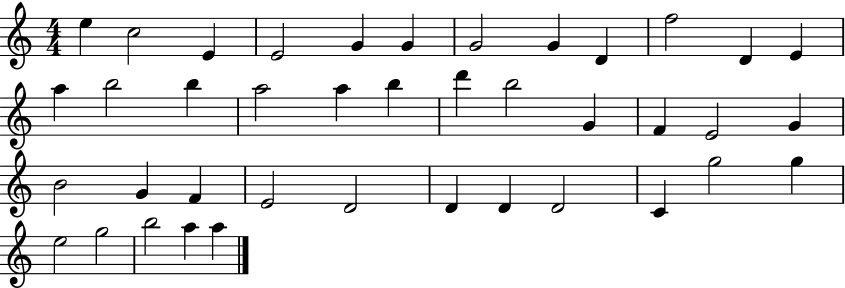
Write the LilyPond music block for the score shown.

{
  \clef treble
  \numericTimeSignature
  \time 4/4
  \key c \major
  e''4 c''2 e'4 | e'2 g'4 g'4 | g'2 g'4 d'4 | f''2 d'4 e'4 | \break a''4 b''2 b''4 | a''2 a''4 b''4 | d'''4 b''2 g'4 | f'4 e'2 g'4 | \break b'2 g'4 f'4 | e'2 d'2 | d'4 d'4 d'2 | c'4 g''2 g''4 | \break e''2 g''2 | b''2 a''4 a''4 | \bar "|."
}